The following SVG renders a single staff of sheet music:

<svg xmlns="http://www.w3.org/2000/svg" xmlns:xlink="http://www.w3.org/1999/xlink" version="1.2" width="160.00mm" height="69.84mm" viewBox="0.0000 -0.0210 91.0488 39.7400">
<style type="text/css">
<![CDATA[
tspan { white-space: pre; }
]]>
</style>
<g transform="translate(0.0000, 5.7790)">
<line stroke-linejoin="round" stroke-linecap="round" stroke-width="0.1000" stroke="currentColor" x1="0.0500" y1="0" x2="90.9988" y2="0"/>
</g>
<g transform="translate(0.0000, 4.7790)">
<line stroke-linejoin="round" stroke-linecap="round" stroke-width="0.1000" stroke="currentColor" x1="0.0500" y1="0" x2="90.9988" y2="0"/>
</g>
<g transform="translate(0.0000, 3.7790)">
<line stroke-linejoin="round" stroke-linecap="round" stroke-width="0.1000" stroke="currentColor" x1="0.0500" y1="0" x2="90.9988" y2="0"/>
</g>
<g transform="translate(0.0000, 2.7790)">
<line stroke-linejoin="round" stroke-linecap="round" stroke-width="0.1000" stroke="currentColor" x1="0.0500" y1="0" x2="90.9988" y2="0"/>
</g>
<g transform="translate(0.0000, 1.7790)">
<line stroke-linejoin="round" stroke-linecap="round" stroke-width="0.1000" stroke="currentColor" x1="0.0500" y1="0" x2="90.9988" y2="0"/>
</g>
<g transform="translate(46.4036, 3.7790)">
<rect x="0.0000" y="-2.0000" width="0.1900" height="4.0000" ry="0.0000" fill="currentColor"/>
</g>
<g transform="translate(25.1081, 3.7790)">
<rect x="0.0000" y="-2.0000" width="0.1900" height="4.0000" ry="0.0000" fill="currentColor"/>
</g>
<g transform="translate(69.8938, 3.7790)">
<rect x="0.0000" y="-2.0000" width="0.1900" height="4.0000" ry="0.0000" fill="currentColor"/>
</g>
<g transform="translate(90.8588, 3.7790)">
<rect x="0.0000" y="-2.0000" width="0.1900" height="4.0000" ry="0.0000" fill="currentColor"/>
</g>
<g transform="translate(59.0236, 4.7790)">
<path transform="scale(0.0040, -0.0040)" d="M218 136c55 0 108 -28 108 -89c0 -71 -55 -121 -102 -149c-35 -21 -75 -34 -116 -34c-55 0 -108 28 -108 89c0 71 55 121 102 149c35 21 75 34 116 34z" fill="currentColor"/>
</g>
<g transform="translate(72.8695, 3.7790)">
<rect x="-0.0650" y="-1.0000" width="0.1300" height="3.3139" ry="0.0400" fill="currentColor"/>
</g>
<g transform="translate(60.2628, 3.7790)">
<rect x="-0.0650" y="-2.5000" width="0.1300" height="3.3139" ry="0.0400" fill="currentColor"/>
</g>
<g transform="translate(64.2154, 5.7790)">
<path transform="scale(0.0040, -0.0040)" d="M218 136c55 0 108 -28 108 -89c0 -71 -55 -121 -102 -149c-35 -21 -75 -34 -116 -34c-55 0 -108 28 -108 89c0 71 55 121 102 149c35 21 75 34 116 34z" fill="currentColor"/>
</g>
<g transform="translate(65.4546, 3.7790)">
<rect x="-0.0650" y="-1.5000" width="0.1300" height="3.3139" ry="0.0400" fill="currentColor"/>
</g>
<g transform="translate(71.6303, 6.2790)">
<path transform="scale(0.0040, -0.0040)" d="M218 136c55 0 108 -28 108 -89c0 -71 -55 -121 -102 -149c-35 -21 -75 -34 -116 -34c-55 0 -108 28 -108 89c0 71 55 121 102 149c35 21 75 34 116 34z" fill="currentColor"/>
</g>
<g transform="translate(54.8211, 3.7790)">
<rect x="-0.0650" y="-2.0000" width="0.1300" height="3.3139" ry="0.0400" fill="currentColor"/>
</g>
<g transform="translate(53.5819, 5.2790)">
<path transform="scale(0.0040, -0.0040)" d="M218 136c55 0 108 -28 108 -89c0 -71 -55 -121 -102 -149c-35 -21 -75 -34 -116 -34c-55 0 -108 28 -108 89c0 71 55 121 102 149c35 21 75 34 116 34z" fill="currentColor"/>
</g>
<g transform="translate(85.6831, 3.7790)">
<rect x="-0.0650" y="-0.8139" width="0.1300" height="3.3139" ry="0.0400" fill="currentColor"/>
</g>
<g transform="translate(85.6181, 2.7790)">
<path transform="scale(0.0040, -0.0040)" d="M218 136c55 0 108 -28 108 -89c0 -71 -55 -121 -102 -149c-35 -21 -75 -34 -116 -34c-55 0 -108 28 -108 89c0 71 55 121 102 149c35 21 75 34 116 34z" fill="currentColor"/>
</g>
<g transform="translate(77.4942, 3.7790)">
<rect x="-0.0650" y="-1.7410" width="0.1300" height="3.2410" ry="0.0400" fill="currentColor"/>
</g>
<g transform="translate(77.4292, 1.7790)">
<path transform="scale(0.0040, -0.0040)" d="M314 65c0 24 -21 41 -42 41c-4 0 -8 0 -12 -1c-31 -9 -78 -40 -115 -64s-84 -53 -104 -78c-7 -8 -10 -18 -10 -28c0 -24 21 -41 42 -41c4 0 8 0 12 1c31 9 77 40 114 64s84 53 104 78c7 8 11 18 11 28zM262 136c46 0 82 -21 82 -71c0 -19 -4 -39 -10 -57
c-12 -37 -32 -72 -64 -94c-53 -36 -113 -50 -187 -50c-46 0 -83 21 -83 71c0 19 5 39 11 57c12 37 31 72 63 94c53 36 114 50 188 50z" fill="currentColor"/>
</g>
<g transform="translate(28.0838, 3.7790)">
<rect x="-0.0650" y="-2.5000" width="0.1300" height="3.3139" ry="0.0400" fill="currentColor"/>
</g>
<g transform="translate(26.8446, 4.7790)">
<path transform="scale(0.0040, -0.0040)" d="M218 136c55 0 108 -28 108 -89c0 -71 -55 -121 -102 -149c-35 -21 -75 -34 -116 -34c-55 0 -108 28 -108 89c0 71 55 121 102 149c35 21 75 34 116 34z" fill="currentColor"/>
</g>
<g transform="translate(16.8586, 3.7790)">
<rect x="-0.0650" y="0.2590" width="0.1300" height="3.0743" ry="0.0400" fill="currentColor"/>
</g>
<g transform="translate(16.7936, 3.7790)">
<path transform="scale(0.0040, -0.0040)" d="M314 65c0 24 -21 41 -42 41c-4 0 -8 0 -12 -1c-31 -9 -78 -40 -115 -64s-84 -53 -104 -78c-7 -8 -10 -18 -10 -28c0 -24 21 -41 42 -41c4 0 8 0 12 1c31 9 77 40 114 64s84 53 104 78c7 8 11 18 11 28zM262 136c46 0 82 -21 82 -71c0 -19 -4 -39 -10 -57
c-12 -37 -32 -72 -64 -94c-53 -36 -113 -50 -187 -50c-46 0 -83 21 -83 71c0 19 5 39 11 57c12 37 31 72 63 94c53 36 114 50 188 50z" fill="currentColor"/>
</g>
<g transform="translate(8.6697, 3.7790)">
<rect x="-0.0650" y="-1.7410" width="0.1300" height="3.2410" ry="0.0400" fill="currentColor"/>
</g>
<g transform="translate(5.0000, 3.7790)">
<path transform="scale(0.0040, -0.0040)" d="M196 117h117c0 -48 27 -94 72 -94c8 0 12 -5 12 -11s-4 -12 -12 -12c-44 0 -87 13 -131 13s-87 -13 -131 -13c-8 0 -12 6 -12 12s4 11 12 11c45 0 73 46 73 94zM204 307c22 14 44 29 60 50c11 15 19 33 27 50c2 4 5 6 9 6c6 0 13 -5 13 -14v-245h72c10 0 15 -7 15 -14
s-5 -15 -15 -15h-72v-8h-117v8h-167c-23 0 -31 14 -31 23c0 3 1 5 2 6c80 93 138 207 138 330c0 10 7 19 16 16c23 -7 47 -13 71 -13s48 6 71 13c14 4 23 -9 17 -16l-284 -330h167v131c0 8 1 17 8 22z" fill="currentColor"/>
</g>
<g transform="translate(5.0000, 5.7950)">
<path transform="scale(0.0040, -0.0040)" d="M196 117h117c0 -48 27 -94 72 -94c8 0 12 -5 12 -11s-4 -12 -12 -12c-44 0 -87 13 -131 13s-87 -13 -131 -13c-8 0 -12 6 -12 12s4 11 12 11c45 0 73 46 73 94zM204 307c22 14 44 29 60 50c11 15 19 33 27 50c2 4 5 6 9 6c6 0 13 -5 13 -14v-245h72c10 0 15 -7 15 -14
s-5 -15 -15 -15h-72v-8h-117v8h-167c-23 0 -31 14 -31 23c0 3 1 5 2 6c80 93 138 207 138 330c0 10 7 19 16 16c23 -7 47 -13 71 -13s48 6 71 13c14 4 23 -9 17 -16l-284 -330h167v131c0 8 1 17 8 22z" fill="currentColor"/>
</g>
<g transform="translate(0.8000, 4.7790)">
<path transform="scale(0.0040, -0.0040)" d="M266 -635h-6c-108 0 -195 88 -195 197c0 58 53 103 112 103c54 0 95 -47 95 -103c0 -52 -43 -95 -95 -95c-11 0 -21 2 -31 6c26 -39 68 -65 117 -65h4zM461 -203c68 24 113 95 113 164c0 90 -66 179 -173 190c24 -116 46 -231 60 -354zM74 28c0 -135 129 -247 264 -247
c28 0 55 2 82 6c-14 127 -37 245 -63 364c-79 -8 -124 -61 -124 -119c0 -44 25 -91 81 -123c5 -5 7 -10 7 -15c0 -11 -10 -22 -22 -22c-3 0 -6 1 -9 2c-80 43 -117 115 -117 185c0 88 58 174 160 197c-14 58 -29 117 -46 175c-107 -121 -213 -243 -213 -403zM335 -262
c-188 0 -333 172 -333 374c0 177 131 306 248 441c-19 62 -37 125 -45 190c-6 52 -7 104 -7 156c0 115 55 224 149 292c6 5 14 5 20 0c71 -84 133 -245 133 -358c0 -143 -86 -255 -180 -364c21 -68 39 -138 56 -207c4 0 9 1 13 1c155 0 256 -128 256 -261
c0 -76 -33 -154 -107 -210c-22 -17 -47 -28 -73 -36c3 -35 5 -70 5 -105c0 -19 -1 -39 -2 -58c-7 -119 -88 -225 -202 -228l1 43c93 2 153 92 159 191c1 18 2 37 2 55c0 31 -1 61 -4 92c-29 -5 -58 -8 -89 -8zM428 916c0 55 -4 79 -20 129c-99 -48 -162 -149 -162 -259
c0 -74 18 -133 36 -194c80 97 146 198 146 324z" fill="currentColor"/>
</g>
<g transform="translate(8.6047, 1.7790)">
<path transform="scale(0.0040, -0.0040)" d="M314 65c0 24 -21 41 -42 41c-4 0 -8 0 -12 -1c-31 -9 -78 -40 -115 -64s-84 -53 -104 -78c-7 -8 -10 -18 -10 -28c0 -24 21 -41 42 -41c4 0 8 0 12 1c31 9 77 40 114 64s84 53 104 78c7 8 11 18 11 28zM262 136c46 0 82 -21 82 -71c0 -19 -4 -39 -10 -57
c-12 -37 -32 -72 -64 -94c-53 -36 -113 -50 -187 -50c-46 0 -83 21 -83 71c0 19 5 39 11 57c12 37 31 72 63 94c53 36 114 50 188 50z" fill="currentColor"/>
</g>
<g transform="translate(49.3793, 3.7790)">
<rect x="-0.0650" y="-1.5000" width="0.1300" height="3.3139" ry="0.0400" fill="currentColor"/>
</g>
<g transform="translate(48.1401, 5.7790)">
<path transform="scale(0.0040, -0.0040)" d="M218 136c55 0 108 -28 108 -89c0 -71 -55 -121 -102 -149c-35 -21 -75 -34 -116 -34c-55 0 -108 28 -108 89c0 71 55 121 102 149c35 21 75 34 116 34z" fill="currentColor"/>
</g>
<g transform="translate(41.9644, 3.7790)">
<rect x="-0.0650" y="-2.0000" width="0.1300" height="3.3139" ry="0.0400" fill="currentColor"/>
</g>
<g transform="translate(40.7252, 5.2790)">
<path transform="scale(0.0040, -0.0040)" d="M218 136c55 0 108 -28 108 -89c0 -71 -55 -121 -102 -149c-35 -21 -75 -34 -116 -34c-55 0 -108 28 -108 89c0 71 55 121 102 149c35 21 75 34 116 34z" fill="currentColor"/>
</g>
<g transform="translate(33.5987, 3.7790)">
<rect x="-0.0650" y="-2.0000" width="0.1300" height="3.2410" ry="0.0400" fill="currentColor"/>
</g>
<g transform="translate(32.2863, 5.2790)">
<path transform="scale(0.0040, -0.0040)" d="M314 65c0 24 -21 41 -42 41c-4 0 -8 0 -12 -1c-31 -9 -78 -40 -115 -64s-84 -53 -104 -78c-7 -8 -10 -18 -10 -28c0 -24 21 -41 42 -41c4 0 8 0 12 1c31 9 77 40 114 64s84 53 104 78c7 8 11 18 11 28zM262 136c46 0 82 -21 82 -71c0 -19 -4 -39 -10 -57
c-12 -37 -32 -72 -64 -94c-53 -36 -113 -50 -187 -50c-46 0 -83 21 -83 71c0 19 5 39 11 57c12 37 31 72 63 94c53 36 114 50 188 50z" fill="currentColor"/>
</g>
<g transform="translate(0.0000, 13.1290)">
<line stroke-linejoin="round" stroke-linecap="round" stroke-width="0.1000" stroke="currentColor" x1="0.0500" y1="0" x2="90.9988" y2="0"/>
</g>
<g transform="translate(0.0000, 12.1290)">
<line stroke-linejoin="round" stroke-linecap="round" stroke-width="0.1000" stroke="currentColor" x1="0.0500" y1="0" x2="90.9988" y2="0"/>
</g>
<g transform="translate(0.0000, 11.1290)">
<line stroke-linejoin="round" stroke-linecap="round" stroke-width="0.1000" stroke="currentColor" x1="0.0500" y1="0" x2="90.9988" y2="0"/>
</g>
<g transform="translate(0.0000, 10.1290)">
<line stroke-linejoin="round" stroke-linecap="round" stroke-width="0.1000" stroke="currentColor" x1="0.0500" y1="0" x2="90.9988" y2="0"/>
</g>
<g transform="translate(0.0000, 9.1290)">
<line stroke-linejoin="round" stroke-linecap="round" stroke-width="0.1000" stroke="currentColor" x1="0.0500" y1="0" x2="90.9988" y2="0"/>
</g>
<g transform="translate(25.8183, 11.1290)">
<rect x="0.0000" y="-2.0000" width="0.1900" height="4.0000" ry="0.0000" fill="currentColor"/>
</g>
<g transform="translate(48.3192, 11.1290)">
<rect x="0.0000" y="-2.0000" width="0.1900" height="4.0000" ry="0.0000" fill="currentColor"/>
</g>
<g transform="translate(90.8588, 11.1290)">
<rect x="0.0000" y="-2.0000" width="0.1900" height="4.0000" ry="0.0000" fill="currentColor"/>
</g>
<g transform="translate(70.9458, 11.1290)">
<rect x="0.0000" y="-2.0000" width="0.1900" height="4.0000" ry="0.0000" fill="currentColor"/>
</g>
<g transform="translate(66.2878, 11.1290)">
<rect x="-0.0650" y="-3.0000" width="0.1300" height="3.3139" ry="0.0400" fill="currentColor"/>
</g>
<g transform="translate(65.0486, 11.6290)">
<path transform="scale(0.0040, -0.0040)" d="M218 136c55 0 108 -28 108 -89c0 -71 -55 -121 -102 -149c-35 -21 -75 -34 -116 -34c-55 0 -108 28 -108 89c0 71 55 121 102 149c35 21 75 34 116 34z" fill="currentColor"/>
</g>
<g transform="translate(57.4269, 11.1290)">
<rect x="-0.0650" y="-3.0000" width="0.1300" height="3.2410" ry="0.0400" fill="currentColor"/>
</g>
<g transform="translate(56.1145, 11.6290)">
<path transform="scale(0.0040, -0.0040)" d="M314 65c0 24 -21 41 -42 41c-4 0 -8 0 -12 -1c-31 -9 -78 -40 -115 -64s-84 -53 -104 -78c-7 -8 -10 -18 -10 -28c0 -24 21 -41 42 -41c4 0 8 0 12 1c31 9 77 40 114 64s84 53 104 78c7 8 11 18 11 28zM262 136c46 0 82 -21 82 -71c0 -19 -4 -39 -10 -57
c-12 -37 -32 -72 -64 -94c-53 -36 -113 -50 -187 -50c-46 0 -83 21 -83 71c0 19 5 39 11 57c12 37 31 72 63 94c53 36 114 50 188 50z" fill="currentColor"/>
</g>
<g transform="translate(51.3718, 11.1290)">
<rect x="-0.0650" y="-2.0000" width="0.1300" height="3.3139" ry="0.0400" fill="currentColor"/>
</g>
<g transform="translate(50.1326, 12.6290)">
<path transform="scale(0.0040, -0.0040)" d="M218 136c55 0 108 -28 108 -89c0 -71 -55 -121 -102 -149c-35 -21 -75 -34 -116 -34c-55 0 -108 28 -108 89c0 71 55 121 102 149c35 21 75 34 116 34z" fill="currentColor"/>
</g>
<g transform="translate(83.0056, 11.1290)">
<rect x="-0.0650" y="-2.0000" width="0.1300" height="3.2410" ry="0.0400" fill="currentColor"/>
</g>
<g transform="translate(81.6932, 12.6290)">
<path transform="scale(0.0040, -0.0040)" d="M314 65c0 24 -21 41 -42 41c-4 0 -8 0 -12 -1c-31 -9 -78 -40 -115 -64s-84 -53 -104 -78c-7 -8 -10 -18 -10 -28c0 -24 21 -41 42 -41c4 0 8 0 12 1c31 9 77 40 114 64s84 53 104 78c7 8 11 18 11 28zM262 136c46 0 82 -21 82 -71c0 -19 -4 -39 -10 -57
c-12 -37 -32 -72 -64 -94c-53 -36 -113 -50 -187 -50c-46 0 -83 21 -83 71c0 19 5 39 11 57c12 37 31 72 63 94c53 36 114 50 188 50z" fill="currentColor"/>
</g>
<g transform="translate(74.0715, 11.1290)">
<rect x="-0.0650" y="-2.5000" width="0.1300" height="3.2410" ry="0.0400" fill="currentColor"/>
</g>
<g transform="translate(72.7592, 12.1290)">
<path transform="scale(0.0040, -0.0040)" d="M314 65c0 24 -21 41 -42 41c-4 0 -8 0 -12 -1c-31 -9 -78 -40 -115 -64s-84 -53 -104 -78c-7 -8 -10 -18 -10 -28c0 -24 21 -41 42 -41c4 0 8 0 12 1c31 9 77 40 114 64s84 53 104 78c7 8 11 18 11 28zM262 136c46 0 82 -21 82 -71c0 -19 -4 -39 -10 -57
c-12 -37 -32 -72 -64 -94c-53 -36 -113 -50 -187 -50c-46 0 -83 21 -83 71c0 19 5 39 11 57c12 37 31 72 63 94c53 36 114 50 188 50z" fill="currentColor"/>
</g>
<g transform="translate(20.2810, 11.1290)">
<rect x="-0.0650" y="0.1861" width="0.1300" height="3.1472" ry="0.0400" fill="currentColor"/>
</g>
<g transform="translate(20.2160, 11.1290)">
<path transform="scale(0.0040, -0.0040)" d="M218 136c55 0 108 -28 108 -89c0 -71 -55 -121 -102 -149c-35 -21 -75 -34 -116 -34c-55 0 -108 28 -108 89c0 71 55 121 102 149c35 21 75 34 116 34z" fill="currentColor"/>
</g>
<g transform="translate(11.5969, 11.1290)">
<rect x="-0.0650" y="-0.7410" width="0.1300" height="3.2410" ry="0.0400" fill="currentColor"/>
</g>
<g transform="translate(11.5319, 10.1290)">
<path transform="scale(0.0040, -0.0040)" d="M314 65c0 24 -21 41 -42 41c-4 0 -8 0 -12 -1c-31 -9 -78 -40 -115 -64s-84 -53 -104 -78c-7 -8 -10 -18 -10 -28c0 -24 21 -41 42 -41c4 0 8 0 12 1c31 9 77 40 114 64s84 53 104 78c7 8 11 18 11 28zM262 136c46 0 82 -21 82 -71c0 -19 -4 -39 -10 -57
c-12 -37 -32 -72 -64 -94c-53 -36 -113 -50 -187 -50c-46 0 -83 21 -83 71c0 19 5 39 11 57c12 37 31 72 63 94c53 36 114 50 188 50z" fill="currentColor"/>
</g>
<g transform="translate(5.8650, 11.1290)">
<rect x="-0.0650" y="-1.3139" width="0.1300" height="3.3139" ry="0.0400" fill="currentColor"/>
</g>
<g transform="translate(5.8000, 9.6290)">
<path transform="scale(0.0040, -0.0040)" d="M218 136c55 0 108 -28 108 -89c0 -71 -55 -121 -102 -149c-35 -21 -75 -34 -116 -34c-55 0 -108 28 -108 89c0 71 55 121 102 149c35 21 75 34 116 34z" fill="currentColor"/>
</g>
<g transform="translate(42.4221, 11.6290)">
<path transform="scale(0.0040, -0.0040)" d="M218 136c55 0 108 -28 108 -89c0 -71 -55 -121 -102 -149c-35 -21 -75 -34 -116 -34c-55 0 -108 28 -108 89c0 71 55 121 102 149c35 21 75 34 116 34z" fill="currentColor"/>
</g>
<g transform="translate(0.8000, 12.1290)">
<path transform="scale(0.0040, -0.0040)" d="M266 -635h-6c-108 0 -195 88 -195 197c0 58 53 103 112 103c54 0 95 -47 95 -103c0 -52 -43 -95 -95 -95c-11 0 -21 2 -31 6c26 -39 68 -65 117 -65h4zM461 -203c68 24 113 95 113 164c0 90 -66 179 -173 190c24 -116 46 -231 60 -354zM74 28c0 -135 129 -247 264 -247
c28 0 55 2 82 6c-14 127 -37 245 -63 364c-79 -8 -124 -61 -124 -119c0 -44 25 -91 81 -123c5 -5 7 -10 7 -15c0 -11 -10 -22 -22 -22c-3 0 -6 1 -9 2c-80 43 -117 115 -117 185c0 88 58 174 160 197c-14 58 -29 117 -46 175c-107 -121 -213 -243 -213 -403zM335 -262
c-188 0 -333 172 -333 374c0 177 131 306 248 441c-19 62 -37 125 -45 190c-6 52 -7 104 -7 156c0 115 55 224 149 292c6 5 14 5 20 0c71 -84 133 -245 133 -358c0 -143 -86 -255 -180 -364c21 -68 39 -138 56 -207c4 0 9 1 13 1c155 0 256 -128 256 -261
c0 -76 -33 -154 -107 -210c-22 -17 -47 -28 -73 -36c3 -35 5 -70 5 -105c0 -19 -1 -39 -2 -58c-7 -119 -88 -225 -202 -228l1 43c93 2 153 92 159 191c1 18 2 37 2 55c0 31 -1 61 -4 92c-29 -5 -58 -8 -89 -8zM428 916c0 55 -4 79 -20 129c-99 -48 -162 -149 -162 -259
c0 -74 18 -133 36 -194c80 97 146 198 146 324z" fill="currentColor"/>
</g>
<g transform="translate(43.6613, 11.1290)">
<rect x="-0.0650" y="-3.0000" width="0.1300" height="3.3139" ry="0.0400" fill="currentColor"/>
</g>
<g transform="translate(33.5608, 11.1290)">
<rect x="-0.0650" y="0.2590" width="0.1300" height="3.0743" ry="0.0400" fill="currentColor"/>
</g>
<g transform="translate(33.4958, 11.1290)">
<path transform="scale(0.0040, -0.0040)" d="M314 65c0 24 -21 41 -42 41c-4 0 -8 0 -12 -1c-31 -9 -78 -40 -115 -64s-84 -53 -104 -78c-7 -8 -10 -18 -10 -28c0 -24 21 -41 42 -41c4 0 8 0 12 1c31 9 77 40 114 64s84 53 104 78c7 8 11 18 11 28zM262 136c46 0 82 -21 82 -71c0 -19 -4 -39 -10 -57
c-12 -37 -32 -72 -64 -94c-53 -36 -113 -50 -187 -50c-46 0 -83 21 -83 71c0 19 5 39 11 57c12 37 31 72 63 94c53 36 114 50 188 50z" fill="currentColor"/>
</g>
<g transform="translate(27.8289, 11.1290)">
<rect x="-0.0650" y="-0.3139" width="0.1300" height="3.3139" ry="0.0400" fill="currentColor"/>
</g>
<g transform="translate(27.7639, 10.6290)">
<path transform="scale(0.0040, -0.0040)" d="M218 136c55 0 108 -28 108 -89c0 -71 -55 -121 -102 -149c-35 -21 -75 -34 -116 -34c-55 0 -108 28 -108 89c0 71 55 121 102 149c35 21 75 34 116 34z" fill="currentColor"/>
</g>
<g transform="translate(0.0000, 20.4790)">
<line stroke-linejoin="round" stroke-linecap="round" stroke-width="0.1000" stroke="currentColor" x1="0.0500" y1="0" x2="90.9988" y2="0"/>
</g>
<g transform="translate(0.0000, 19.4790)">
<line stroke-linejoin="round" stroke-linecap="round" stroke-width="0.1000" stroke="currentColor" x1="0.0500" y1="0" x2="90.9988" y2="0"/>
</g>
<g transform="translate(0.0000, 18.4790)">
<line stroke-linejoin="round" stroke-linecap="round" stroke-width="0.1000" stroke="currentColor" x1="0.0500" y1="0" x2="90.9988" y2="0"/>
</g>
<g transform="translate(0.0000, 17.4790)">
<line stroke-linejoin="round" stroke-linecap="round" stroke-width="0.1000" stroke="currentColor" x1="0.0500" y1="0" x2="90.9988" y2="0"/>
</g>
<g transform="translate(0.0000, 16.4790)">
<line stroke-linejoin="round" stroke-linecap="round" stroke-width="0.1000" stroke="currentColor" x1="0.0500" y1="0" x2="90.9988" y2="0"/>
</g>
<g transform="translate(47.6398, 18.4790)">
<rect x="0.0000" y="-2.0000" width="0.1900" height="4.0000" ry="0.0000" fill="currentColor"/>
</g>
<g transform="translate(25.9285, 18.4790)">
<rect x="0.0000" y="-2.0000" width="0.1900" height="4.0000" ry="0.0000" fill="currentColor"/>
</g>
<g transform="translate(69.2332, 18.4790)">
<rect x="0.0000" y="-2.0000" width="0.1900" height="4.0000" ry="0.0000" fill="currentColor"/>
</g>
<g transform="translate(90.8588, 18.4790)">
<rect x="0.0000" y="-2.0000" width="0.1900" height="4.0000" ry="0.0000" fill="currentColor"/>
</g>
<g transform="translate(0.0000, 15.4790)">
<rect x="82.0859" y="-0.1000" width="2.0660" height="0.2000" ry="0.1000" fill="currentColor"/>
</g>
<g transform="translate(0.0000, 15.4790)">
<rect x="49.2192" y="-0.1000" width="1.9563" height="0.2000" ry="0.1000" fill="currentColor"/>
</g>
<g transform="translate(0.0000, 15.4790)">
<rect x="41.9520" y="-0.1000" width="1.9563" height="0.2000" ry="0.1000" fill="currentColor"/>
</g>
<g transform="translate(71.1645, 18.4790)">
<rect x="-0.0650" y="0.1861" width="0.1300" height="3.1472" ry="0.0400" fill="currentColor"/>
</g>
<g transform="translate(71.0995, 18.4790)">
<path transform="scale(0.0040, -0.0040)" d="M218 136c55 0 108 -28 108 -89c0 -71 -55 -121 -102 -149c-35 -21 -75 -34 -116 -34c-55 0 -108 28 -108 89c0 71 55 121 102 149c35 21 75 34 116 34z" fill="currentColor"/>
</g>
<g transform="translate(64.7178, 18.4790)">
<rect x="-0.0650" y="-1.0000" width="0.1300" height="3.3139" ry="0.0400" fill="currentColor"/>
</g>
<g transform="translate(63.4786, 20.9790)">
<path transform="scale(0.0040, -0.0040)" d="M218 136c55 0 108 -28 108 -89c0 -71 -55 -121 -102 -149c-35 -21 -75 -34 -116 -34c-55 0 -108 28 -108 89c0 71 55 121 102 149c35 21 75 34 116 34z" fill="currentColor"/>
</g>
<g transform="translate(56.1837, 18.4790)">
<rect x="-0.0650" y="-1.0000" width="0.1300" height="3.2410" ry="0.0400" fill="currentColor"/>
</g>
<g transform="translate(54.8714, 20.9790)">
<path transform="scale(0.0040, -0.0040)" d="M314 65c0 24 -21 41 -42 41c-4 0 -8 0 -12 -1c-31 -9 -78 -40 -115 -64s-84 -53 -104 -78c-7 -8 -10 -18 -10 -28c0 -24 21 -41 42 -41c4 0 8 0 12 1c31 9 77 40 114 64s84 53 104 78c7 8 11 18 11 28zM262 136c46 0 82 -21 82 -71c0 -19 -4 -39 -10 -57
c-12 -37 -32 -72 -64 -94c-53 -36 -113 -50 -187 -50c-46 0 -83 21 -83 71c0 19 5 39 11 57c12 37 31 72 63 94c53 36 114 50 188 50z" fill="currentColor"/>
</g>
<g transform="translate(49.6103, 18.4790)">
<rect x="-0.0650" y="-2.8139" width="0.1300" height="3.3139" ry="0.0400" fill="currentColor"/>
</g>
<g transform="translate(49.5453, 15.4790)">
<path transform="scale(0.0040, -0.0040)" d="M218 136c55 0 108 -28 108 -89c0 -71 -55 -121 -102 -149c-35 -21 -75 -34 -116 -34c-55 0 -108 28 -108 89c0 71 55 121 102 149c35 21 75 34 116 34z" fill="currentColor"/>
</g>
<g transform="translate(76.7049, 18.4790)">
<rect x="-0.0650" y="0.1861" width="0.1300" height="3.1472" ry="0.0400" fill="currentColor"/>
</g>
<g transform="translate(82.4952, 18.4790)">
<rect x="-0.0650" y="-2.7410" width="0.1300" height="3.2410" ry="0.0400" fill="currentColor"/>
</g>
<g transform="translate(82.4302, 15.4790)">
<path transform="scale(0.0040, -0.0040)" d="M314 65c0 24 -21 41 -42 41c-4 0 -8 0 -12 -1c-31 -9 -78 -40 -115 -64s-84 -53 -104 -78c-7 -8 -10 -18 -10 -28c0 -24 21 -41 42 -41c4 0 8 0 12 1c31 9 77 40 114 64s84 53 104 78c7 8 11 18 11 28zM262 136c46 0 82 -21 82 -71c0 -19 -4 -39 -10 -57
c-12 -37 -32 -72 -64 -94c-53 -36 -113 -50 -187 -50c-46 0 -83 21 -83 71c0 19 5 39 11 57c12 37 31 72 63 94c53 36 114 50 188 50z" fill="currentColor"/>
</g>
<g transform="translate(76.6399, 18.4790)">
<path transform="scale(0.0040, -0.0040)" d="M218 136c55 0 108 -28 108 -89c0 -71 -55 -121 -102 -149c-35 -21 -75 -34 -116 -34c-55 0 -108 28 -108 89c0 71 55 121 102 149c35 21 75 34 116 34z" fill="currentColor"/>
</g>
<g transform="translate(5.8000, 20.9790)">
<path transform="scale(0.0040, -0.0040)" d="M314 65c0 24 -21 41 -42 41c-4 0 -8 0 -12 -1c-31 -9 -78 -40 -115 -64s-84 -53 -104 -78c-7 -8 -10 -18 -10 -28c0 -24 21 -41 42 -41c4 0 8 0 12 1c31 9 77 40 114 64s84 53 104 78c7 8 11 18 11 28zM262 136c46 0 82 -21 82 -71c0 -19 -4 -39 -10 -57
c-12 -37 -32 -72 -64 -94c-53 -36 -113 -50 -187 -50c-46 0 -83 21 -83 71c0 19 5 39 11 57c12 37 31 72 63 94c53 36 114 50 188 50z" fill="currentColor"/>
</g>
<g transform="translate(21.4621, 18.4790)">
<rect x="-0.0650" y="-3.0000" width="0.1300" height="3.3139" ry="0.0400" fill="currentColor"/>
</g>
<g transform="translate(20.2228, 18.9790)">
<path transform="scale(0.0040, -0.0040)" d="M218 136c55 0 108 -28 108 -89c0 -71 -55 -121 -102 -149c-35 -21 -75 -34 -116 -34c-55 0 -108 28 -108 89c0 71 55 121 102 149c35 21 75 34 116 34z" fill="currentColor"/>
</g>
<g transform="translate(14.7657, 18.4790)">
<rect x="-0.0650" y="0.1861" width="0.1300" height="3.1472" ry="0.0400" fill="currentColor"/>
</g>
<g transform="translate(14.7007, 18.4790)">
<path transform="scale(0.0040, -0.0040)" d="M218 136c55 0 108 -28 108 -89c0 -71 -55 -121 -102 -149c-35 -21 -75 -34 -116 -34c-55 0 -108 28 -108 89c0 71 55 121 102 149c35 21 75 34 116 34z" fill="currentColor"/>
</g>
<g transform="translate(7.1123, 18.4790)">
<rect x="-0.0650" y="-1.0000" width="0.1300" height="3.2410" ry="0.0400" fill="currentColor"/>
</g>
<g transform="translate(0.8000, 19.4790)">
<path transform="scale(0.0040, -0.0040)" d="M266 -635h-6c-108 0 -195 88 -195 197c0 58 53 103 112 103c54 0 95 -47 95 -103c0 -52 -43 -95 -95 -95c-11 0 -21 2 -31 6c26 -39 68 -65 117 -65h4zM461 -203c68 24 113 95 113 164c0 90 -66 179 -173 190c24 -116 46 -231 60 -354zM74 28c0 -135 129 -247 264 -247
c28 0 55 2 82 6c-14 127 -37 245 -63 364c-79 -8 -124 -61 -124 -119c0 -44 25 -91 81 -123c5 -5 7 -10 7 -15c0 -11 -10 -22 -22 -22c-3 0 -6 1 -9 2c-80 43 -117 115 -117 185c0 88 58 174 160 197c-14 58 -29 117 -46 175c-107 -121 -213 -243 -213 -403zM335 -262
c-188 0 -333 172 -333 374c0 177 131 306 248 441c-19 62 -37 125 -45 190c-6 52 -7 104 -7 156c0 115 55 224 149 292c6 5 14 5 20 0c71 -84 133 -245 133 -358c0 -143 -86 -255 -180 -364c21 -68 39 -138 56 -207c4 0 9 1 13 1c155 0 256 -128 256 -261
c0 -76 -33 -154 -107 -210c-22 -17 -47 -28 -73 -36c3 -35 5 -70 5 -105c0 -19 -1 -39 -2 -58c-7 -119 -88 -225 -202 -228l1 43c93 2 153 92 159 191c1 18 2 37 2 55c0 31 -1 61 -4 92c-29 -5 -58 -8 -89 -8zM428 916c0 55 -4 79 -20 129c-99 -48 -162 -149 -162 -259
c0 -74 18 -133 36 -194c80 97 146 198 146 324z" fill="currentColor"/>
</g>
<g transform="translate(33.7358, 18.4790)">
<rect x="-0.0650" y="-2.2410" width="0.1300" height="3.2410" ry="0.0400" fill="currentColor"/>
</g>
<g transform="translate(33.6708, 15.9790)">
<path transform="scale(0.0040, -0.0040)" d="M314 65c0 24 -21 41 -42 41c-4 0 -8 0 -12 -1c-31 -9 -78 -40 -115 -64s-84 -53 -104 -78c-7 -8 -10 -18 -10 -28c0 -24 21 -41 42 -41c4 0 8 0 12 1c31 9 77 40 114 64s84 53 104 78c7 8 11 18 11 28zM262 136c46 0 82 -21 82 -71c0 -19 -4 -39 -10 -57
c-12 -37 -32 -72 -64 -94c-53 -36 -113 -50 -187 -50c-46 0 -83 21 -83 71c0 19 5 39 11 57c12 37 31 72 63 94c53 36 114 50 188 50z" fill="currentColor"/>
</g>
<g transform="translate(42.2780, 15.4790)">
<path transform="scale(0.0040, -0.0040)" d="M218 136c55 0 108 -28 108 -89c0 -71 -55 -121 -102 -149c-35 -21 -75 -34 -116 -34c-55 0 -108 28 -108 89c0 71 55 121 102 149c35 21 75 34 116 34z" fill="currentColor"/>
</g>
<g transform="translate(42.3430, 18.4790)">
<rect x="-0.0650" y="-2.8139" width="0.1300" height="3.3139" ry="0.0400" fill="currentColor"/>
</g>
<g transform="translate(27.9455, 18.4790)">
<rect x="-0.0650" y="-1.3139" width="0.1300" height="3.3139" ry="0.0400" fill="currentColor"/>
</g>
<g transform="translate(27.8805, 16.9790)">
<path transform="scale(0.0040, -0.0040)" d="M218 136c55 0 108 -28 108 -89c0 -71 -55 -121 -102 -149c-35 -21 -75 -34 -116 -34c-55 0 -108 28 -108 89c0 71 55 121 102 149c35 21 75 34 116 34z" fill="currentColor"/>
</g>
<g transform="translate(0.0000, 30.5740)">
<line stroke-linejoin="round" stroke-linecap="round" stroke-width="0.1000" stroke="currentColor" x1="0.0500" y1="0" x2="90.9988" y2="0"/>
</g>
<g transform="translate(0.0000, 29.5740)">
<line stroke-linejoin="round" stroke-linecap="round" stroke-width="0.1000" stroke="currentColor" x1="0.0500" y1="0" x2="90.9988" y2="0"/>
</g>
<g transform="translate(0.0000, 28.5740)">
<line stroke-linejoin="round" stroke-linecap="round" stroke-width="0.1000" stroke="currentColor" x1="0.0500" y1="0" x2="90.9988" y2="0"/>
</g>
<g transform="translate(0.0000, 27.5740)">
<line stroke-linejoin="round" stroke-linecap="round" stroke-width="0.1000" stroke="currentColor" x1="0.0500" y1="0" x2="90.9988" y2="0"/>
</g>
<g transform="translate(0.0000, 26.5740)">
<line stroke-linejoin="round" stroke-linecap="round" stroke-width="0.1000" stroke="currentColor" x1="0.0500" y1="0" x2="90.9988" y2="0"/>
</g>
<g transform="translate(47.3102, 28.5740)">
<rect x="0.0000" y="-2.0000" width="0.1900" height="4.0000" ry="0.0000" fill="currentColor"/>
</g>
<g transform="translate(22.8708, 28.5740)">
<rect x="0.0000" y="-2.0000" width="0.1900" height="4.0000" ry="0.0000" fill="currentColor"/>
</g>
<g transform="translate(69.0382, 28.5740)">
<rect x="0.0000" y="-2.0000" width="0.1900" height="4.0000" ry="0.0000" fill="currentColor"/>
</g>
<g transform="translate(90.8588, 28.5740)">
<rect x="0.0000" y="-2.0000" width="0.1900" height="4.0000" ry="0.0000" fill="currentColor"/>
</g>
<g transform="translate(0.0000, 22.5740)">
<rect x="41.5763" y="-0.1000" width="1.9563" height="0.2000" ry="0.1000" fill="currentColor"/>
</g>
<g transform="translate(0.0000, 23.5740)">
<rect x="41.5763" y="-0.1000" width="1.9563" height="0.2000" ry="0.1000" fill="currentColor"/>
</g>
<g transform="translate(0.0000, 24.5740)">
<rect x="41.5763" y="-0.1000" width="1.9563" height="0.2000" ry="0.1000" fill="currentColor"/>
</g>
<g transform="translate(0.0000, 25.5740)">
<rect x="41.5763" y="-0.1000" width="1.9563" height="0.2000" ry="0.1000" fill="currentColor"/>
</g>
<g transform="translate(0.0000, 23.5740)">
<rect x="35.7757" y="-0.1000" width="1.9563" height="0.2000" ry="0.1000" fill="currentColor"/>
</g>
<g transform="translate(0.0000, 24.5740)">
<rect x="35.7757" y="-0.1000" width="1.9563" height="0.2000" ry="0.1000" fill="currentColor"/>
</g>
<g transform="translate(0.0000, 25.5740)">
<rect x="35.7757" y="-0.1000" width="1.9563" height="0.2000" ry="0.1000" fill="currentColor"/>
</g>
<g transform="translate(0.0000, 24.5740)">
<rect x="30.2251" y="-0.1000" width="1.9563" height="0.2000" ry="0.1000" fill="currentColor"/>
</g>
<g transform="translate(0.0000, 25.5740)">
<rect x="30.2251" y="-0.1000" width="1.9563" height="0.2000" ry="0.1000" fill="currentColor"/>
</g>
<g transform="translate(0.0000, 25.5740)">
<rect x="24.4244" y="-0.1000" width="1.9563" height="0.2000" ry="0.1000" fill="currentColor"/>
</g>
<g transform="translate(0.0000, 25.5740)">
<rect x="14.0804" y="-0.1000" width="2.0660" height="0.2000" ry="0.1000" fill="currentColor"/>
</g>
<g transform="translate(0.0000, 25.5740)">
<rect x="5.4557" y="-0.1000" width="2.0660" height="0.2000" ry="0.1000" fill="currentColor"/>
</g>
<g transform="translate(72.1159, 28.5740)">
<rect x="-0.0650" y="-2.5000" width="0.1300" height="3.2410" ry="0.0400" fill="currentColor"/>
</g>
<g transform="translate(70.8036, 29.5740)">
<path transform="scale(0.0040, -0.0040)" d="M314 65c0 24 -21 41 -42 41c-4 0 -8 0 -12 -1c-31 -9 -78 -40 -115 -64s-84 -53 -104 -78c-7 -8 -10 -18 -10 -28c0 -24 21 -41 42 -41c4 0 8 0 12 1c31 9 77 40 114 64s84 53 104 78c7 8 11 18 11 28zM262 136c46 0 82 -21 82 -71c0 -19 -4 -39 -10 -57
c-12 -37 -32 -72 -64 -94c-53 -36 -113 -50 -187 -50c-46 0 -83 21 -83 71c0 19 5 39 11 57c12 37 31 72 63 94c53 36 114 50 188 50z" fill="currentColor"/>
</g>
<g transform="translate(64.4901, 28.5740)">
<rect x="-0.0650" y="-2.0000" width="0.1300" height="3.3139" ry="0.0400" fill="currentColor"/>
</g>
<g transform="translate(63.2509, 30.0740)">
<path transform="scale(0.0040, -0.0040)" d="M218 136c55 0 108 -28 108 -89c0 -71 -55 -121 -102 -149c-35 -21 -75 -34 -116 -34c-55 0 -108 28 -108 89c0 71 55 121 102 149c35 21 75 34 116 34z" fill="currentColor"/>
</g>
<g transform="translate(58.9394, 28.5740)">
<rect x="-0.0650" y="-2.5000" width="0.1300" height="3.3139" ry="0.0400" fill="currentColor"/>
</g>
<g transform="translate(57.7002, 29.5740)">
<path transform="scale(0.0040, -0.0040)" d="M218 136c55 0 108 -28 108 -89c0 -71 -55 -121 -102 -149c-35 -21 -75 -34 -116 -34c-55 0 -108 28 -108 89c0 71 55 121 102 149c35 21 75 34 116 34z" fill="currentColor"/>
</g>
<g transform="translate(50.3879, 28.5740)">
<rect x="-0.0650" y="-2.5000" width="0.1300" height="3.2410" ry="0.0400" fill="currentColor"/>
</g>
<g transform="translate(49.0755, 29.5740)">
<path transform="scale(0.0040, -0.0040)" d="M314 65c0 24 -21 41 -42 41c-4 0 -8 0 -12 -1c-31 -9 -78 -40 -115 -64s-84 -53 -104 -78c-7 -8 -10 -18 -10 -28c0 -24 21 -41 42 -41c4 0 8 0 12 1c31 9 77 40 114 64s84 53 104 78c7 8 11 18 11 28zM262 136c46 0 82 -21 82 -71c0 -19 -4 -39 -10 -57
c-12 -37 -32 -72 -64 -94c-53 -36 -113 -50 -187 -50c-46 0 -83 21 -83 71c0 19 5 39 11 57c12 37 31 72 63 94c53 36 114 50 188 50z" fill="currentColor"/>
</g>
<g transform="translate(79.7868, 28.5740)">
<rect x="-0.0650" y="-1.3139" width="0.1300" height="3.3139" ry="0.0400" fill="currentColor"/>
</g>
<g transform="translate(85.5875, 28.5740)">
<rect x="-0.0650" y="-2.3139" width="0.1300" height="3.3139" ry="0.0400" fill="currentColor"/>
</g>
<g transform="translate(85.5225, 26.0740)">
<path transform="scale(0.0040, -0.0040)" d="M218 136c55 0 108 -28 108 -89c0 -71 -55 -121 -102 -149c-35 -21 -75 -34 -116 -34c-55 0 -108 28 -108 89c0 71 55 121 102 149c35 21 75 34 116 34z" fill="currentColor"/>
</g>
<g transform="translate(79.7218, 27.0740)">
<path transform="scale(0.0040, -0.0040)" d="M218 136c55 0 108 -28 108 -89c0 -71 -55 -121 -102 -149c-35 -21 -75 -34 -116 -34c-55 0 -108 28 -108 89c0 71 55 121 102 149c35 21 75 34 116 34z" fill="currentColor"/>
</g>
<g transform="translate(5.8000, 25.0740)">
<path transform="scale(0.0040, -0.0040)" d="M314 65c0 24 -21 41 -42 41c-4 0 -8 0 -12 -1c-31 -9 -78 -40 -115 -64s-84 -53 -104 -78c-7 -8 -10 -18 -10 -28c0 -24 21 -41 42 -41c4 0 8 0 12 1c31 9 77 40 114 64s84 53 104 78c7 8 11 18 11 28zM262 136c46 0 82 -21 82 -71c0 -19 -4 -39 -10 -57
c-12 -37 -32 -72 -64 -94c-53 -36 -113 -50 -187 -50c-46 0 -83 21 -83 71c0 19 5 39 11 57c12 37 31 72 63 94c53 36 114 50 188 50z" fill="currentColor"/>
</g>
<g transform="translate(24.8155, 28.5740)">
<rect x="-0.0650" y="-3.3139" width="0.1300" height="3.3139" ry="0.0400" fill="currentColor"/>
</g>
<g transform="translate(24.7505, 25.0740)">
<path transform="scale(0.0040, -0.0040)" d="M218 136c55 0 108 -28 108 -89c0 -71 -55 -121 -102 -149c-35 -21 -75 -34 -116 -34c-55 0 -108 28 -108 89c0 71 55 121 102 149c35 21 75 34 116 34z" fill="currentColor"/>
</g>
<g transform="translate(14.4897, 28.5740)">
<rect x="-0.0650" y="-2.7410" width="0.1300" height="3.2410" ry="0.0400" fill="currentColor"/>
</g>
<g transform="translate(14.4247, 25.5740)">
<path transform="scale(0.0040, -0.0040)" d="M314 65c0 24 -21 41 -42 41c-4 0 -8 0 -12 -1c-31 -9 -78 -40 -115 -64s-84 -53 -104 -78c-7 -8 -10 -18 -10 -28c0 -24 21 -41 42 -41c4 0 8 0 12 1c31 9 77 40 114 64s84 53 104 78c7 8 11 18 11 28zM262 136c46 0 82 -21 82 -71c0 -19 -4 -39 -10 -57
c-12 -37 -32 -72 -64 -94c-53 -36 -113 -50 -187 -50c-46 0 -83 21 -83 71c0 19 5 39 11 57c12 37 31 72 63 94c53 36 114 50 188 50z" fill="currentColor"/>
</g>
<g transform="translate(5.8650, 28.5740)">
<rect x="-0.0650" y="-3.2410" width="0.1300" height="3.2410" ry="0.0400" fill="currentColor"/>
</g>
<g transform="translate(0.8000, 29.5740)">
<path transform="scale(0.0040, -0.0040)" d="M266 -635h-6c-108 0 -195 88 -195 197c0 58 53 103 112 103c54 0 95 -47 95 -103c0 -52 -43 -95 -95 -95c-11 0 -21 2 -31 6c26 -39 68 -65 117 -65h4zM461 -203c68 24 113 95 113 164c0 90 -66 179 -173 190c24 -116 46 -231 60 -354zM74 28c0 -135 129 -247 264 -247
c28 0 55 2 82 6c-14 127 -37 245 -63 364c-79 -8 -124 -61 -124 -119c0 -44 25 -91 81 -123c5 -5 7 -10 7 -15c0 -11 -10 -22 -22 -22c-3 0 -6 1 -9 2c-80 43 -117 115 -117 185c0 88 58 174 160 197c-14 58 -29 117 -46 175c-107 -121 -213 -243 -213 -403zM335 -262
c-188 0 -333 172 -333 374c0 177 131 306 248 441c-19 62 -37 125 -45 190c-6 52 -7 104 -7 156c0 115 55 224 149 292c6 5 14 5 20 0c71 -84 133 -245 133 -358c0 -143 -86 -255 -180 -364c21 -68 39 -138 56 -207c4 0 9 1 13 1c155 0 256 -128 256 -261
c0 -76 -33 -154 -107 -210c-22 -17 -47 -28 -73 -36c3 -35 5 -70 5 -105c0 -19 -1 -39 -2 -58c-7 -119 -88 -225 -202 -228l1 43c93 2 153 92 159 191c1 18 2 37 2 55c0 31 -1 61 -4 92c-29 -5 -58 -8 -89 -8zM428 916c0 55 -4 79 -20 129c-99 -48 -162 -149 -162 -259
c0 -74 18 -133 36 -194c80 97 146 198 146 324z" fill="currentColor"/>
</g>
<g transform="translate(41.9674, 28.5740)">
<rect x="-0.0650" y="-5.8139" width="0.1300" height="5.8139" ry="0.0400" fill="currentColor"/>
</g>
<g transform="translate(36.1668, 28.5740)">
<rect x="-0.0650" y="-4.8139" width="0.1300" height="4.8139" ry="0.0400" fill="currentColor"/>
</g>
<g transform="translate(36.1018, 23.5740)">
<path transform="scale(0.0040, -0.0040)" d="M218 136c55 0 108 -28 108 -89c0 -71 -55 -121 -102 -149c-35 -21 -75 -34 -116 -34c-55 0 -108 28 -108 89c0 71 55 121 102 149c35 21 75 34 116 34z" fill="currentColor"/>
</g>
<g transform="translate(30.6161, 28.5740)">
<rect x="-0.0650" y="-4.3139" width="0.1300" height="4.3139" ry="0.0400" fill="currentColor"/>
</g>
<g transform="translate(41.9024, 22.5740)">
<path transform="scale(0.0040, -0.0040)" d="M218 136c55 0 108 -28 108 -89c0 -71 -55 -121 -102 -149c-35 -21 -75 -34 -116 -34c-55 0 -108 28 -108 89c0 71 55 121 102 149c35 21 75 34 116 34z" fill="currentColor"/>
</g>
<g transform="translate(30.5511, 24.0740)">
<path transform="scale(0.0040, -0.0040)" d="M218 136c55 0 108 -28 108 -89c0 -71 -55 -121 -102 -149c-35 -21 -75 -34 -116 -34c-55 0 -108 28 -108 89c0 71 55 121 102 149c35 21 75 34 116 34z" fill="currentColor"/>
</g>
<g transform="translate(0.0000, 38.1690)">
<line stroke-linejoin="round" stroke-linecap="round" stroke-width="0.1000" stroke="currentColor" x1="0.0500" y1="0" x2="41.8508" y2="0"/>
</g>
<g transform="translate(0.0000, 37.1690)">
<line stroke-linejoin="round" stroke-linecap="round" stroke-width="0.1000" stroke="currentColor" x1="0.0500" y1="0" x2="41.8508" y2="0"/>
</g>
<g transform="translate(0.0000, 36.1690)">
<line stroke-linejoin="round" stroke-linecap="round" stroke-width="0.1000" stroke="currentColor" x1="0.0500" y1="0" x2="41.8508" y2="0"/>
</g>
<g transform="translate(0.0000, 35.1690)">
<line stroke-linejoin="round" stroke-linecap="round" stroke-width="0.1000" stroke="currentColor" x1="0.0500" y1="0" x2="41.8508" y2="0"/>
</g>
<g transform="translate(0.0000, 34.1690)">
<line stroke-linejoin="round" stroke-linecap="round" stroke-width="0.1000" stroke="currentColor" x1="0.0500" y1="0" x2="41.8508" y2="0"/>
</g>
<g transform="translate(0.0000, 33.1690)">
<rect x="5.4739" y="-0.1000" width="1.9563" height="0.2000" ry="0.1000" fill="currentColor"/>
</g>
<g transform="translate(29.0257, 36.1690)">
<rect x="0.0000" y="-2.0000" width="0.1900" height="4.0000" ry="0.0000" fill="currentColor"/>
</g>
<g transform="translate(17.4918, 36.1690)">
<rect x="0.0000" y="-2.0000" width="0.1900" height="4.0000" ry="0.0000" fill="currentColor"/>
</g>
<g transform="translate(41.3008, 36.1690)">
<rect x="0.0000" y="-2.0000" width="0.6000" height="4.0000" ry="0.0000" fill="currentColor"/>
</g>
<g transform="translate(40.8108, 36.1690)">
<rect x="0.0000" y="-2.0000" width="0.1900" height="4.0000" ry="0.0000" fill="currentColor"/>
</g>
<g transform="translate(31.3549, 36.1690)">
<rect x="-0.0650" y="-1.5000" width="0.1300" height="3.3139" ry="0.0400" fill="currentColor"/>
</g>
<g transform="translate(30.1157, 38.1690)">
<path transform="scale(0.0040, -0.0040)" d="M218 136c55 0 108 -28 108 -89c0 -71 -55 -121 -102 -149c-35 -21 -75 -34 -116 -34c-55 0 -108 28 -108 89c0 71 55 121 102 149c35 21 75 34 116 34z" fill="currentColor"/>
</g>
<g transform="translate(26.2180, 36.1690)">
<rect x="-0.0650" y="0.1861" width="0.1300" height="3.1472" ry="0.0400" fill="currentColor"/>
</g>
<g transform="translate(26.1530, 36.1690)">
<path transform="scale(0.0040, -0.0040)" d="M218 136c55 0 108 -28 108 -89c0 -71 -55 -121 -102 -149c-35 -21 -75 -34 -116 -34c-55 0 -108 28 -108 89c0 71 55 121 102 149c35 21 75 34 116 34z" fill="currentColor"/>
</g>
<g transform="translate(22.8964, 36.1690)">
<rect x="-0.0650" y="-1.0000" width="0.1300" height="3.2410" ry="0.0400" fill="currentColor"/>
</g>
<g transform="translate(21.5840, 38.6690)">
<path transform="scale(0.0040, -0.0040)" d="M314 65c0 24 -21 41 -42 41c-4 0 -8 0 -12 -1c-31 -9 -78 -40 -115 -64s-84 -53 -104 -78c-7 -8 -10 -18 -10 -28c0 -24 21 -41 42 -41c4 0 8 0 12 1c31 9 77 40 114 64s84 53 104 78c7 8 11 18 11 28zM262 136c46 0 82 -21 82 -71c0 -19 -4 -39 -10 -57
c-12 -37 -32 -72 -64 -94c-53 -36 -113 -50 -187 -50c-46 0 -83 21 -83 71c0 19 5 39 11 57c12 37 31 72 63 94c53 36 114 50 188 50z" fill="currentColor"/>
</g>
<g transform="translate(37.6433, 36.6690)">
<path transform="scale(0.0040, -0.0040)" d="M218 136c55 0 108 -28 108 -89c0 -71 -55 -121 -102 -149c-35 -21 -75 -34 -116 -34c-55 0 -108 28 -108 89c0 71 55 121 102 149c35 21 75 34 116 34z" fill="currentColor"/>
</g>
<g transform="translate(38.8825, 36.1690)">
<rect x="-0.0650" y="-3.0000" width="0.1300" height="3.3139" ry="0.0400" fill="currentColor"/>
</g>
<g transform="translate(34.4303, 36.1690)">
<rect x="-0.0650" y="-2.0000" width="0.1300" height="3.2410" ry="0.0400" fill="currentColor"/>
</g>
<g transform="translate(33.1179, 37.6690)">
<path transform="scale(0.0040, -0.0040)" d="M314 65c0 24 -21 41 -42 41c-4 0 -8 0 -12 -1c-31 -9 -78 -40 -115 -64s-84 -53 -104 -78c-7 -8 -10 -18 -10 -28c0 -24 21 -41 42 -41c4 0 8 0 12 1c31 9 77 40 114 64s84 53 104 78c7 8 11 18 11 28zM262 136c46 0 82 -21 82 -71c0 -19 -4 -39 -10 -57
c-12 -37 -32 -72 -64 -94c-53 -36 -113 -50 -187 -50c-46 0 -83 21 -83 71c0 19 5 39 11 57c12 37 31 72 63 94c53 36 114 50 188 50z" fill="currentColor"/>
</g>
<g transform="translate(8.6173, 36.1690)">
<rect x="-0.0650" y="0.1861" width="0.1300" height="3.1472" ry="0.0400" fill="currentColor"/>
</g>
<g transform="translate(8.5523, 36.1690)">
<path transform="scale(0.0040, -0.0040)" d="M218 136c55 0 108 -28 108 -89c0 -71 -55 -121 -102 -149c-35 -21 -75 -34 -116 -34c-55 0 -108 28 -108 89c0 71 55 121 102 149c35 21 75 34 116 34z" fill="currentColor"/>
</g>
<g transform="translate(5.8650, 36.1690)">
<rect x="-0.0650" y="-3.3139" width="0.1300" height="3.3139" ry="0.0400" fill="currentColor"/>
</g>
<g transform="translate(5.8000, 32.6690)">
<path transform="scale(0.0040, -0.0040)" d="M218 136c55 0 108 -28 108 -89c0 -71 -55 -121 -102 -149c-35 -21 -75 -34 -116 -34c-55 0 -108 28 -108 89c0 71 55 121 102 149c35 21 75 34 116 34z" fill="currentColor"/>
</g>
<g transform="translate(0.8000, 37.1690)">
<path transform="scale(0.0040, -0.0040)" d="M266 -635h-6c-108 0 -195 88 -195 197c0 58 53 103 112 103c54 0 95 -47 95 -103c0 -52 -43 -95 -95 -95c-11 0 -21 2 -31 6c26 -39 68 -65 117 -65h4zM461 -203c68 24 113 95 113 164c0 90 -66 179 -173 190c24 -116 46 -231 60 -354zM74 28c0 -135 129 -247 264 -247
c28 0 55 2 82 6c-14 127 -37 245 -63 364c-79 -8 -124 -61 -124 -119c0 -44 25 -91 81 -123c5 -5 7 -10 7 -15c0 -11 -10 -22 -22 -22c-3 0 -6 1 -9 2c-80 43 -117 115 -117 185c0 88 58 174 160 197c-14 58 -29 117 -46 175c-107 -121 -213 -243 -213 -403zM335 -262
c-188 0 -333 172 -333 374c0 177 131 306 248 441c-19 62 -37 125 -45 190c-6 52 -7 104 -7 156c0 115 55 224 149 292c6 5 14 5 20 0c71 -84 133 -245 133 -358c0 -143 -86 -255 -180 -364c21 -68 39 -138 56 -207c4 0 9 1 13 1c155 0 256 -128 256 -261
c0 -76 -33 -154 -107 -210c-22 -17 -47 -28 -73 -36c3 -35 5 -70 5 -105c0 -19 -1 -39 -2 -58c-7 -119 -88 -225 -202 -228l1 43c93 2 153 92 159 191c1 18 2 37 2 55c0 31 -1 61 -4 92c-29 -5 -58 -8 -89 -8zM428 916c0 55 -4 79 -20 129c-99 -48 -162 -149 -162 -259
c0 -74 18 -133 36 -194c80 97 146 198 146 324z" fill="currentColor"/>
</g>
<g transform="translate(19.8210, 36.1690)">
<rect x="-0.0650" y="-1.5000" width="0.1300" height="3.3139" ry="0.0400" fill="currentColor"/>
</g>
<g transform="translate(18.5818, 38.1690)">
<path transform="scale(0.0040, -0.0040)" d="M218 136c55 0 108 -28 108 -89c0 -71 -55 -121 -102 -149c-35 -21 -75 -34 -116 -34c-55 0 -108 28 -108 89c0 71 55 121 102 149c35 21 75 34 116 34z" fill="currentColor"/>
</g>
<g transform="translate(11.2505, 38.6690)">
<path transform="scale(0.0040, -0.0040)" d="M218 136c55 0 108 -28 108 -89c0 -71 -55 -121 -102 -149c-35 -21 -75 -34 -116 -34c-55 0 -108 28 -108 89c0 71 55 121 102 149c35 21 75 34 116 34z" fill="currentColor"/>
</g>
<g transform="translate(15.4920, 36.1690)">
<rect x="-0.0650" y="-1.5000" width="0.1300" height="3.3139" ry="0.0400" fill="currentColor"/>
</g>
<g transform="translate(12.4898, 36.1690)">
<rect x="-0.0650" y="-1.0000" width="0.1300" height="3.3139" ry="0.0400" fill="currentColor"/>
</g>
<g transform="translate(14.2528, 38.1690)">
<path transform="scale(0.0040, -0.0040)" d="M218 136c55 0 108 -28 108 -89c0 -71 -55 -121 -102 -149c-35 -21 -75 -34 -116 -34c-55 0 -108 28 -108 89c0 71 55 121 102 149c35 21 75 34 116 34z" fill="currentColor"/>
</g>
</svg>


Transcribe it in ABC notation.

X:1
T:
M:4/4
L:1/8
K:C
f4 B4 | G2 F4 F2 | E2 F2 G2 E2 | D2 f4 d2 |
e2 d4 B2 | c2 B4 A2 | F2 A4 A2 | G4 F4 |
D4 B2 A2 | e2 g4 a2 | a2 D4 D2 | B2 B2 a4 |
b4 a4 | b2 d'2 e'2 g'2 | G4 G2 F2 | G4 e2 g2 |
b2 B2 D2 E2 | E2 D4 B2 | E2 F4 A2 |]